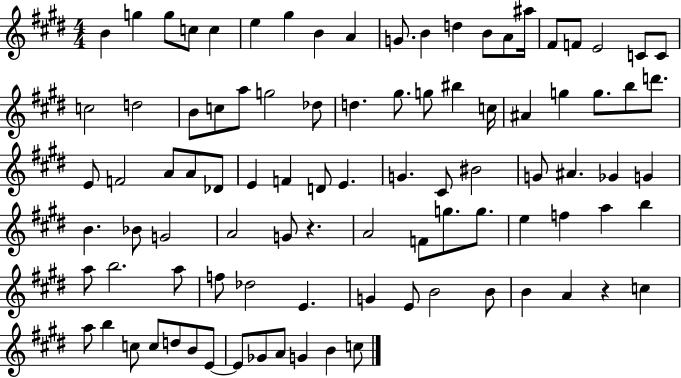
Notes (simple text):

B4/q G5/q G5/e C5/e C5/q E5/q G#5/q B4/q A4/q G4/e. B4/q D5/q B4/e A4/e A#5/s F#4/e F4/e E4/h C4/e C4/e C5/h D5/h B4/e C5/e A5/e G5/h Db5/e D5/q. G#5/e. G5/e B#5/q C5/s A#4/q G5/q G5/e. B5/e D6/e. E4/e F4/h A4/e A4/e Db4/e E4/q F4/q D4/e E4/q. G4/q. C#4/e B#4/h G4/e A#4/q. Gb4/q G4/q B4/q. Bb4/e G4/h A4/h G4/e R/q. A4/h F4/e G5/e. G5/e. E5/q F5/q A5/q B5/q A5/e B5/h. A5/e F5/e Db5/h E4/q. G4/q E4/e B4/h B4/e B4/q A4/q R/q C5/q A5/e B5/q C5/e C5/e D5/e B4/e E4/e E4/e Gb4/e A4/e G4/q B4/q C5/e